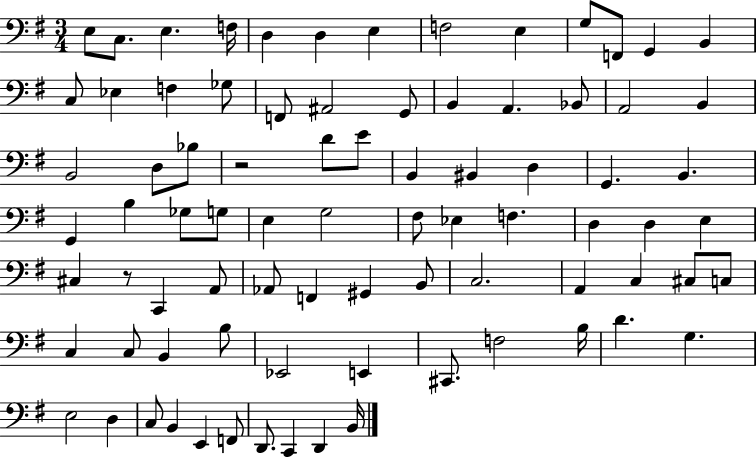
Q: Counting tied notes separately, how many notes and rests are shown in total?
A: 82